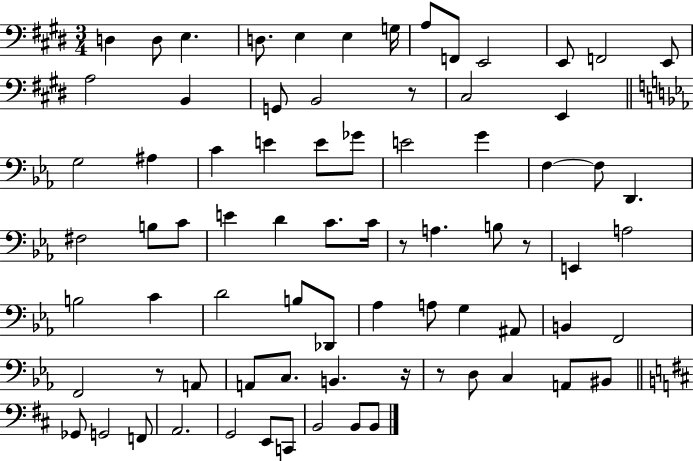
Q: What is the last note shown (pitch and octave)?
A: B2